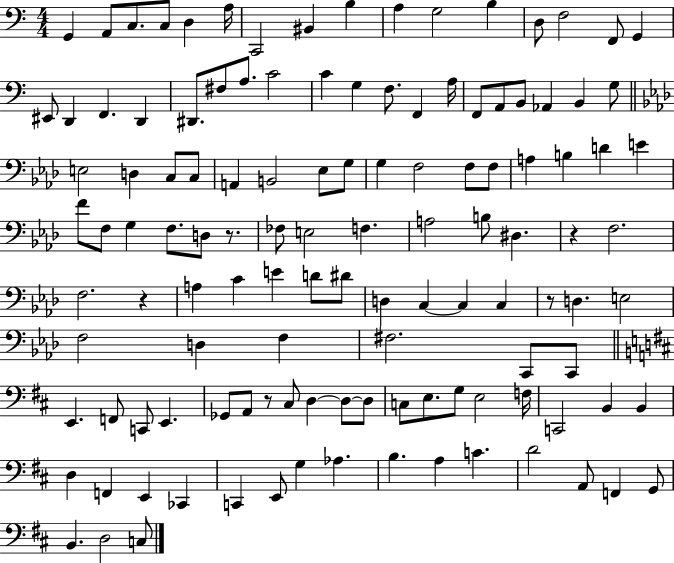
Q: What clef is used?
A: bass